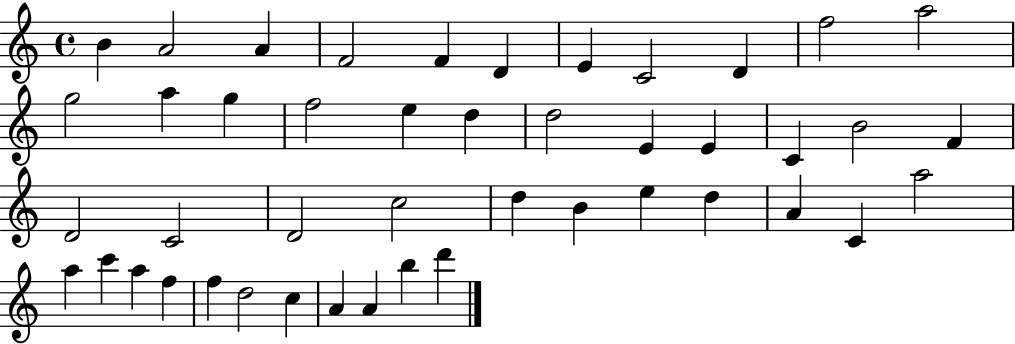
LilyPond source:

{
  \clef treble
  \time 4/4
  \defaultTimeSignature
  \key c \major
  b'4 a'2 a'4 | f'2 f'4 d'4 | e'4 c'2 d'4 | f''2 a''2 | \break g''2 a''4 g''4 | f''2 e''4 d''4 | d''2 e'4 e'4 | c'4 b'2 f'4 | \break d'2 c'2 | d'2 c''2 | d''4 b'4 e''4 d''4 | a'4 c'4 a''2 | \break a''4 c'''4 a''4 f''4 | f''4 d''2 c''4 | a'4 a'4 b''4 d'''4 | \bar "|."
}